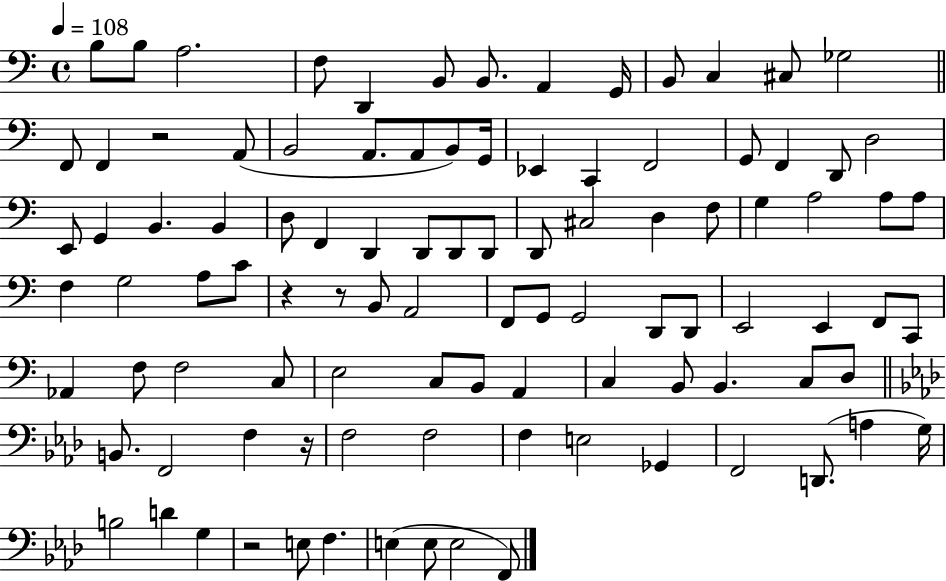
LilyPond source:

{
  \clef bass
  \time 4/4
  \defaultTimeSignature
  \key c \major
  \tempo 4 = 108
  b8 b8 a2. | f8 d,4 b,8 b,8. a,4 g,16 | b,8 c4 cis8 ges2 | \bar "||" \break \key c \major f,8 f,4 r2 a,8( | b,2 a,8. a,8 b,8) g,16 | ees,4 c,4 f,2 | g,8 f,4 d,8 d2 | \break e,8 g,4 b,4. b,4 | d8 f,4 d,4 d,8 d,8 d,8 | d,8 cis2 d4 f8 | g4 a2 a8 a8 | \break f4 g2 a8 c'8 | r4 r8 b,8 a,2 | f,8 g,8 g,2 d,8 d,8 | e,2 e,4 f,8 c,8 | \break aes,4 f8 f2 c8 | e2 c8 b,8 a,4 | c4 b,8 b,4. c8 d8 | \bar "||" \break \key f \minor b,8. f,2 f4 r16 | f2 f2 | f4 e2 ges,4 | f,2 d,8.( a4 g16) | \break b2 d'4 g4 | r2 e8 f4. | e4( e8 e2 f,8) | \bar "|."
}